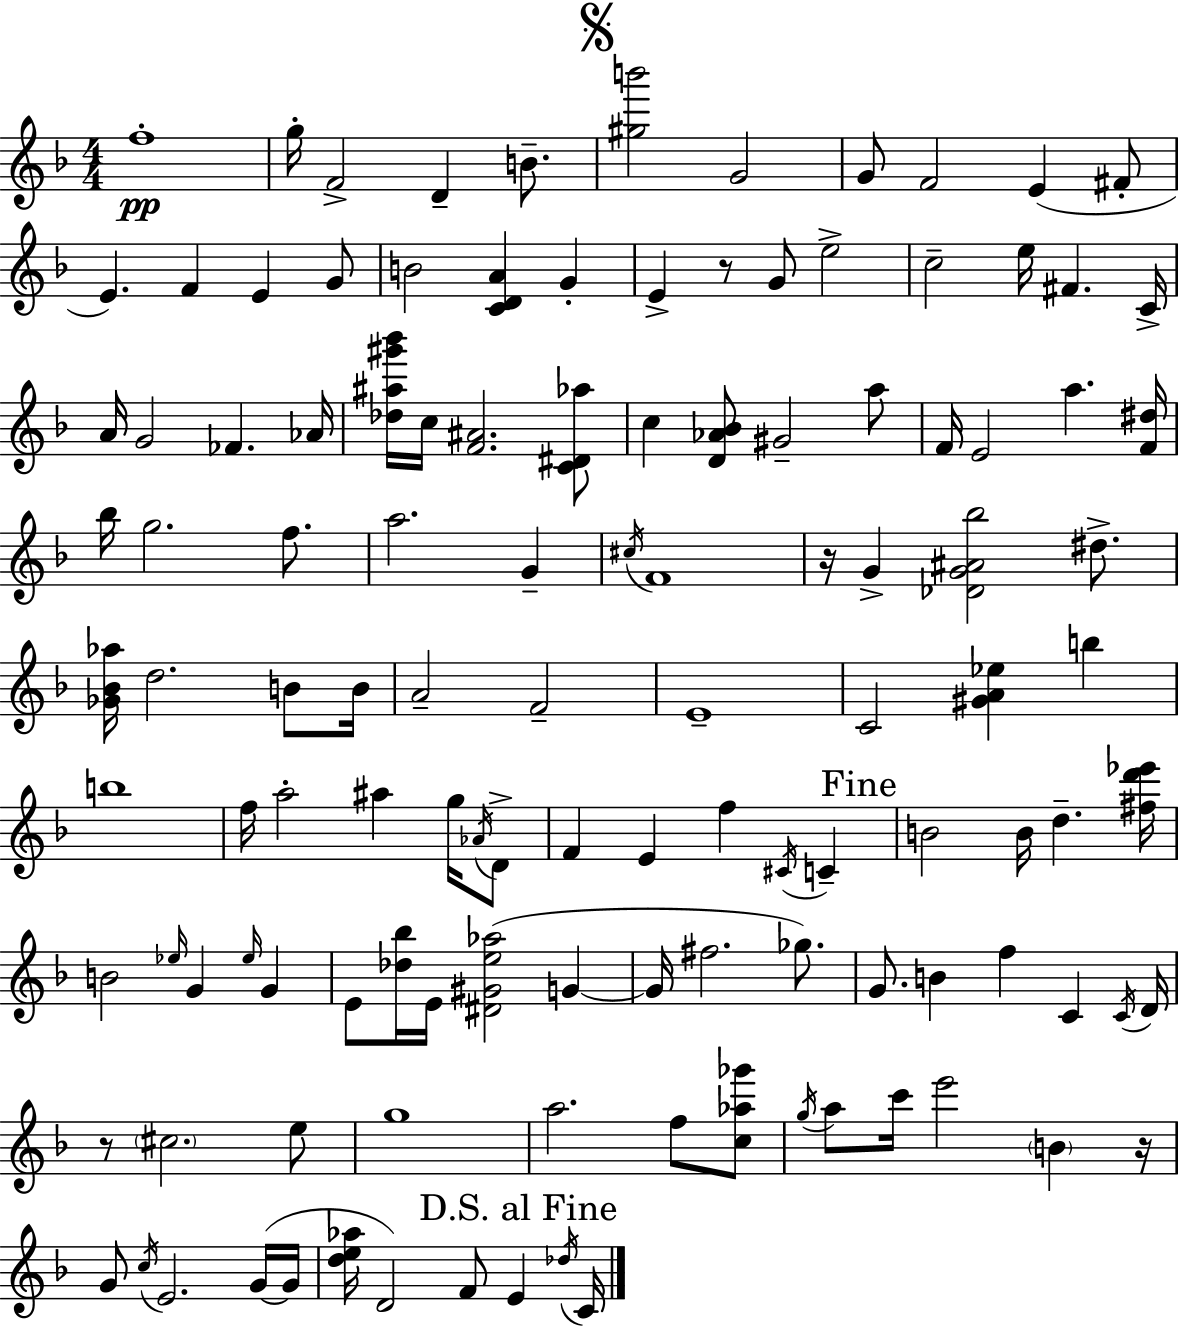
X:1
T:
M:4/4
L:1/8
K:Dm
!pp!.f8 | .g/2 !accent!F4 !tenuto!D2 !tenuto!=B3/2 !segno!| [^g=b']4 =G4 | G F4 (E2 .^F |
E3) F2 E2 G | =B4 [CDA]2 .G2 | !accent!E2 z G !accent!e4 | !tenuto!c4 e/2 ^F3 !accent!C/2 |
A/2 G4 _F3 _A/2 | [_d^a^g'b']/2 c/2 [F^A]6 [C^D_a] | c2 [D_AB] !tenuto!^G4 =a | F/2 E4 a3 [F^d]/2 |
b/2 g6 f3/2 | a6 !tenuto!G2 | {/^c/2} F8 | z/2 !accent!G2 [_DG^Ab]4 !accent!^d3/2 |
[_GB_a]/2 d6 =B =B/2 | !tenuto!A4 !tenuto!F4 | !tenuto!E8 | C4 [^GA_e]2 =b2 |
=b8 | f/2 .a4 ^a2 g/2 {/_A/2} !accent!D | F2 E2 f2 {/^C/2} !tenuto!=C2 "^Fine"| =B4 =B/2 !tenuto!d3 [^fd'_e']/2 |
=B4 {_e/2} G2 {_e/2} G2 | E [_db]/2 E/2 ([^D^Ge_a]4 =G2- | G/2 ^f6 _g3/2) | G3/2 =B2 f2 C2 {/C/2} D/2 |
z ^c6 e | g8 | a6 f [c_a_g'] | {/g/2} a c'/2 e'4 =B2 z/2 |
G {/c/2} E6 (G/2- G/2 | [de_a]/2 D4) F E2 {/_d/2} C/2 "^D.S. al Fine"|]